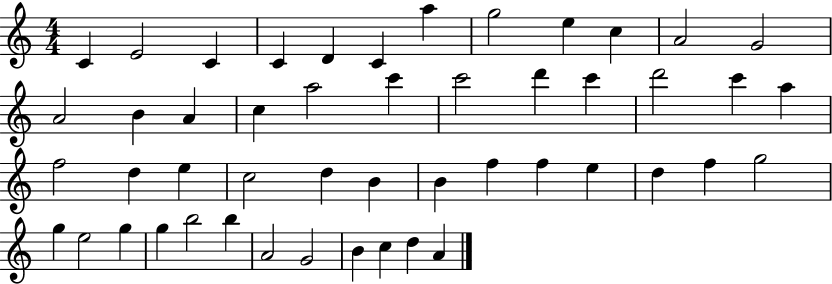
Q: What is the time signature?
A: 4/4